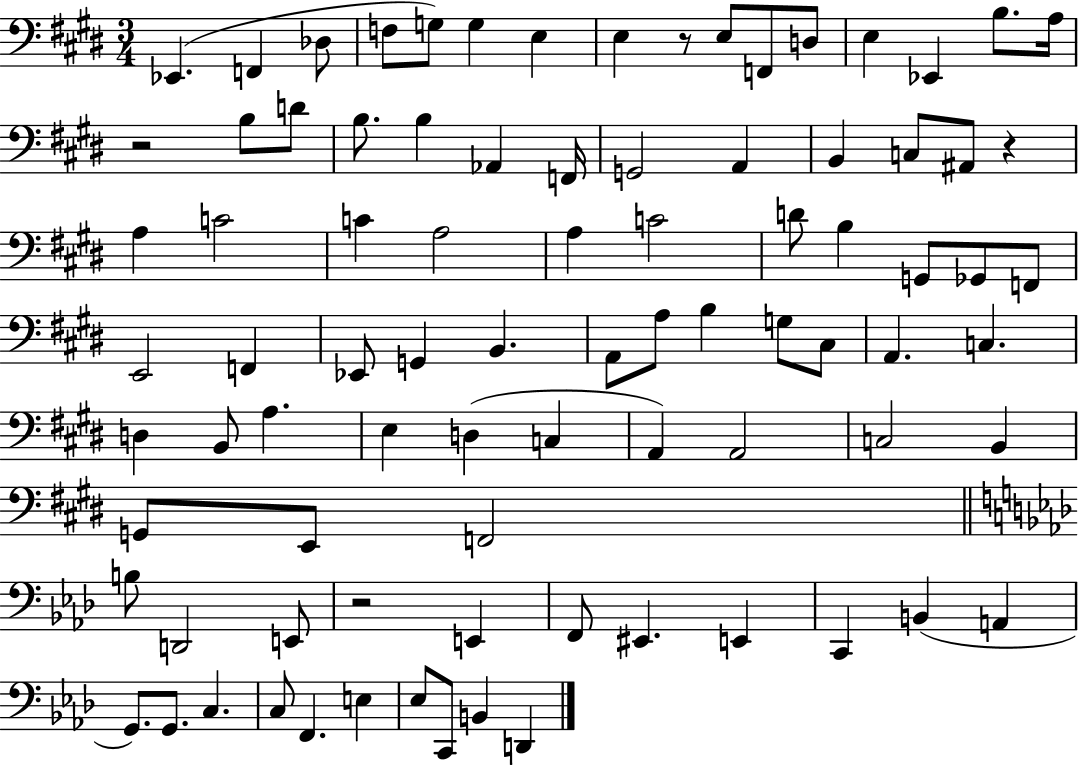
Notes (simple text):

Eb2/q. F2/q Db3/e F3/e G3/e G3/q E3/q E3/q R/e E3/e F2/e D3/e E3/q Eb2/q B3/e. A3/s R/h B3/e D4/e B3/e. B3/q Ab2/q F2/s G2/h A2/q B2/q C3/e A#2/e R/q A3/q C4/h C4/q A3/h A3/q C4/h D4/e B3/q G2/e Gb2/e F2/e E2/h F2/q Eb2/e G2/q B2/q. A2/e A3/e B3/q G3/e C#3/e A2/q. C3/q. D3/q B2/e A3/q. E3/q D3/q C3/q A2/q A2/h C3/h B2/q G2/e E2/e F2/h B3/e D2/h E2/e R/h E2/q F2/e E#2/q. E2/q C2/q B2/q A2/q G2/e. G2/e. C3/q. C3/e F2/q. E3/q Eb3/e C2/e B2/q D2/q